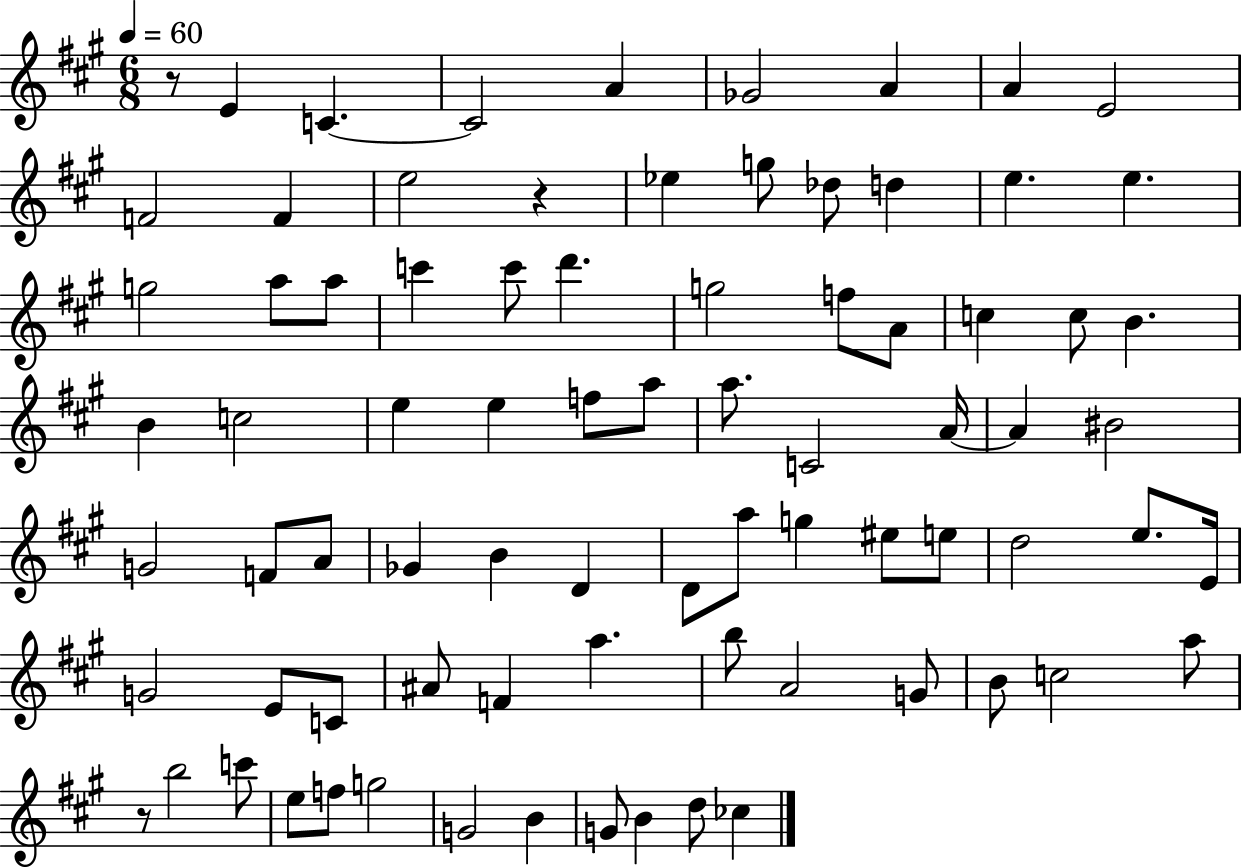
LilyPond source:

{
  \clef treble
  \numericTimeSignature
  \time 6/8
  \key a \major
  \tempo 4 = 60
  r8 e'4 c'4.~ | c'2 a'4 | ges'2 a'4 | a'4 e'2 | \break f'2 f'4 | e''2 r4 | ees''4 g''8 des''8 d''4 | e''4. e''4. | \break g''2 a''8 a''8 | c'''4 c'''8 d'''4. | g''2 f''8 a'8 | c''4 c''8 b'4. | \break b'4 c''2 | e''4 e''4 f''8 a''8 | a''8. c'2 a'16~ | a'4 bis'2 | \break g'2 f'8 a'8 | ges'4 b'4 d'4 | d'8 a''8 g''4 eis''8 e''8 | d''2 e''8. e'16 | \break g'2 e'8 c'8 | ais'8 f'4 a''4. | b''8 a'2 g'8 | b'8 c''2 a''8 | \break r8 b''2 c'''8 | e''8 f''8 g''2 | g'2 b'4 | g'8 b'4 d''8 ces''4 | \break \bar "|."
}